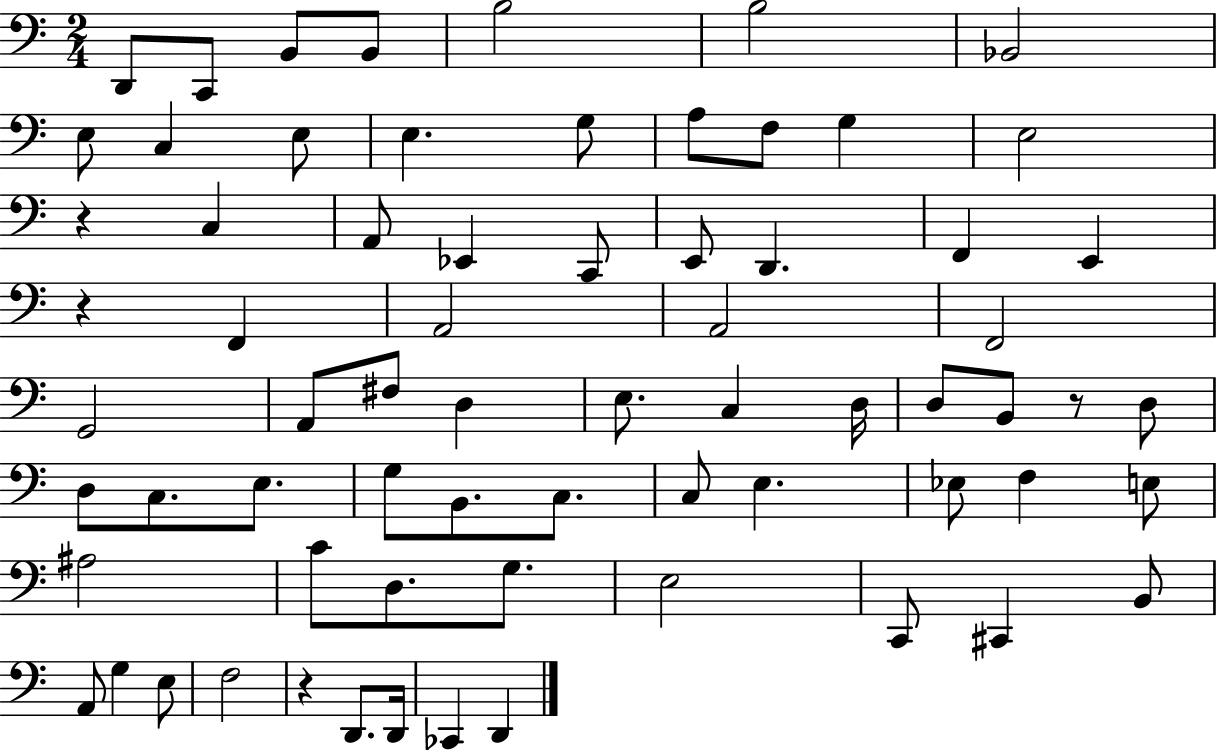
D2/e C2/e B2/e B2/e B3/h B3/h Bb2/h E3/e C3/q E3/e E3/q. G3/e A3/e F3/e G3/q E3/h R/q C3/q A2/e Eb2/q C2/e E2/e D2/q. F2/q E2/q R/q F2/q A2/h A2/h F2/h G2/h A2/e F#3/e D3/q E3/e. C3/q D3/s D3/e B2/e R/e D3/e D3/e C3/e. E3/e. G3/e B2/e. C3/e. C3/e E3/q. Eb3/e F3/q E3/e A#3/h C4/e D3/e. G3/e. E3/h C2/e C#2/q B2/e A2/e G3/q E3/e F3/h R/q D2/e. D2/s Cb2/q D2/q